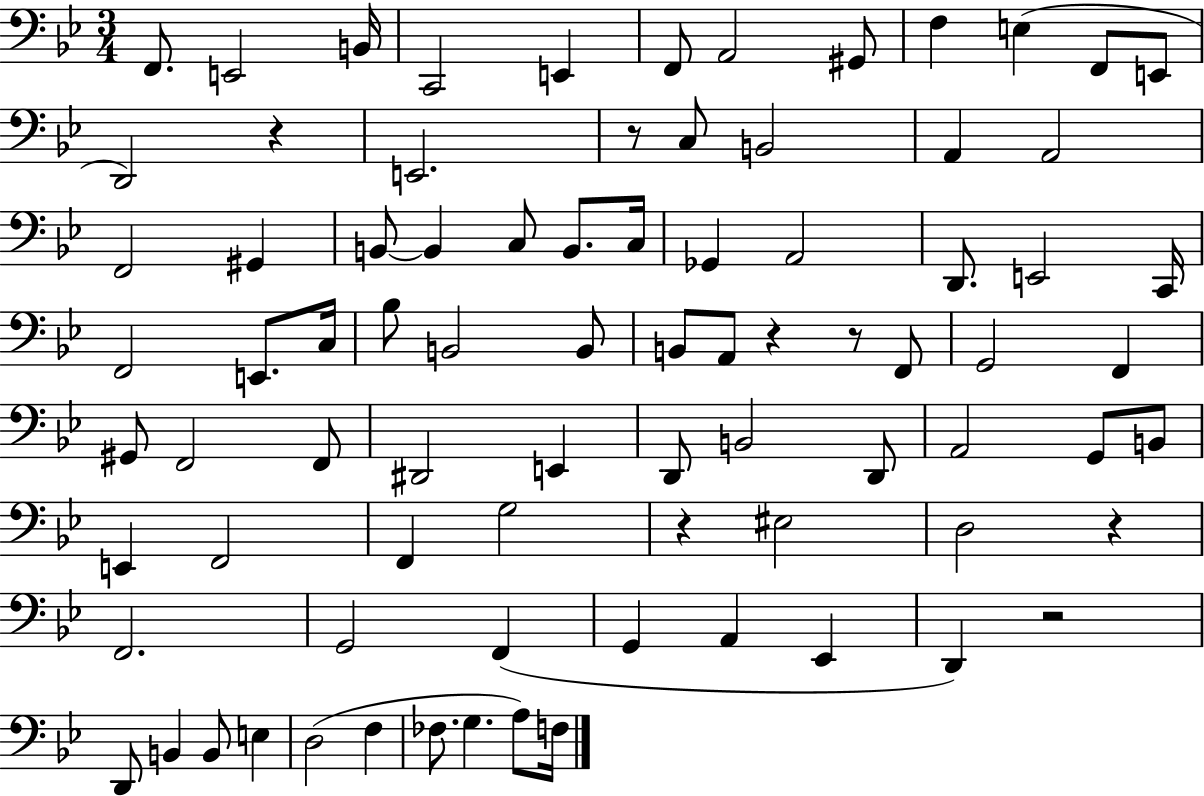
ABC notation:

X:1
T:
M:3/4
L:1/8
K:Bb clef=bass
F,,3/2 =E,,4 =B,,/2 | C,,4 =E,,2 | F,, A,,4 ^G,, | F,2 (=E,2 F,, =E,, |
D,,4) z2 | =E,,6 | z C, =B,,4 | A,,2 A,,4 |
F,,4 ^G,,2 | =B,,- =B,,2 C, =B,,3/2 C,/2 | _G,,2 A,,4 | D,,3/2 =E,,4 C,,/2 |
F,,4 =E,,3/2 C,/2 | B, =B,,4 =B,, | =B,, A,, z2 z F,, | G,,4 F,,2 |
^G,, F,,4 F,, | ^D,,4 =E,,2 | D,, =B,,4 D,, | A,,4 G,, =B,, |
=E,,2 F,,4 | F,,2 G,4 | z2 ^E,4 | D,4 z2 |
F,,6 | G,,4 (F,,2 | G,,2 A,,2 E,,2 | D,,2) z4 |
D,, =B,,2 =B,, =E,2 | (D,4 F,2 | _F,3/2 G,3 A,) =F,/2 |]